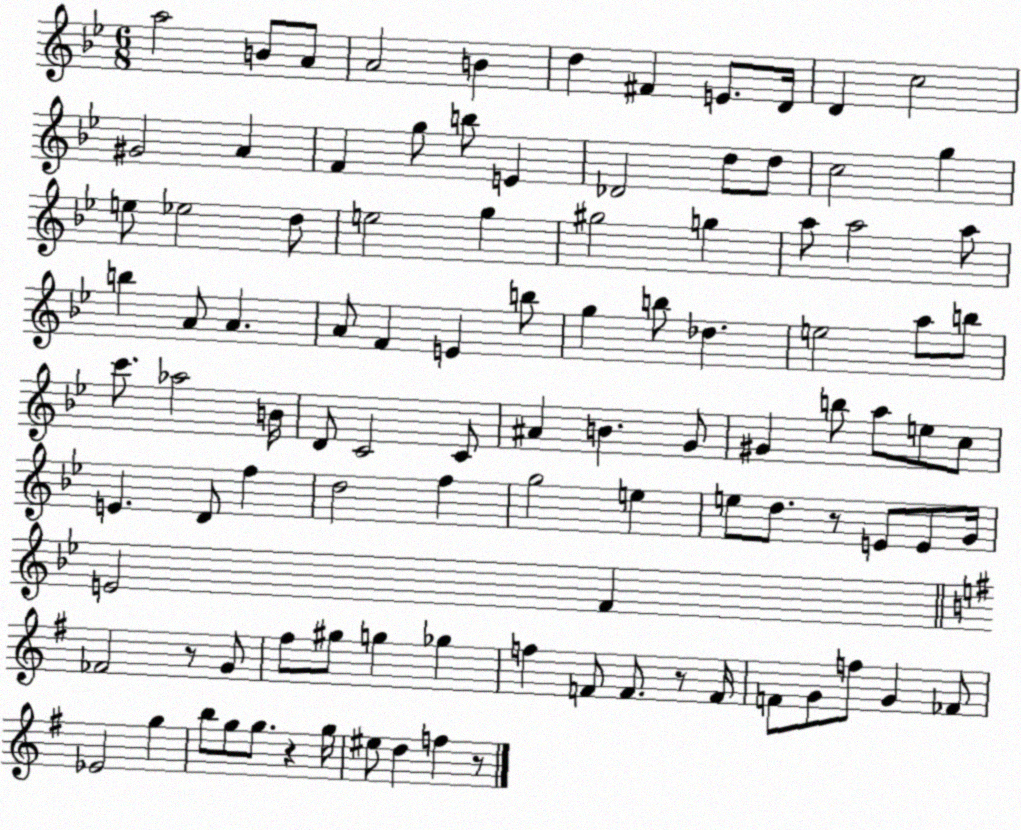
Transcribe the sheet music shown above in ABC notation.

X:1
T:
M:6/8
L:1/8
K:Bb
a4 =B A | A4 =B2 | d2 ^F2 =E3/2 D/2 | D2 c4 |
^G4 A2 | F2 g =b =E2 | _D4 =d =d | c4 g2 |
=e _e4 d | =e4 g2 | ^g4 =g2 | a a4 a |
=b2 A A3 | A F2 =E2 =b | g2 =b _d3 | =e4 a =b |
c'3/2 _a4 =B/2 | D C4 C | ^A2 =B3 G | ^G2 =b a =e c |
=E3 D f2 | d4 f2 | g4 =e2 | =e d3/2 z =E =E G/2 |
=E4 F2 ||
K:Em
_F4 z G | f ^g =g2 _g2 | =f2 =F =F3/2 z =F/2 | =F G =f G2 _F |
_E4 g2 | b g g3/2 z2 g/2 | ^e d2 =f2 z |]